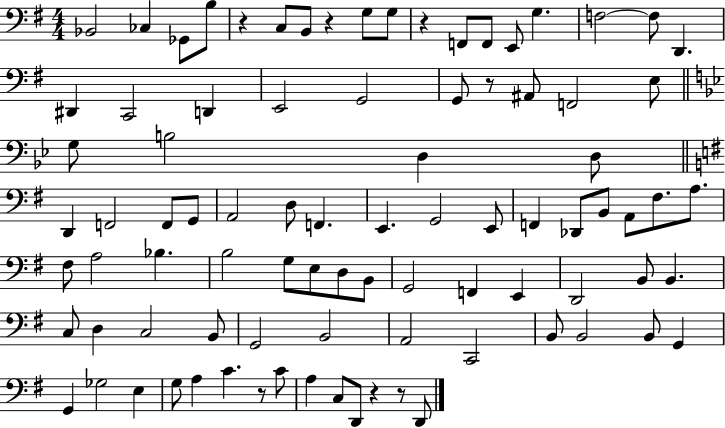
X:1
T:
M:4/4
L:1/8
K:G clef=bass
_B,,4 _C,2 _G,, =B, | z2 C, B,, z2 G, G, | z2 =F,, =F,, E,, G,3 | =F,4- =F, D,,3 |
^D,,2 C,,4 =D,,2 | E,,4 G,,4 | G,, z ^A,, =F,,4 E, ||
K:Bb clef=bass
G, =B,4 D,2 D, ||
K:G clef=bass
D,,2 =F,,4 =F,, G,, | A,,4 D, =F,,3 | E,,3 G,,4 E,, | =F,,2 _D,, B,, A,, ^F,3/2 A,3/2 |
F, A,4 _B,3 | B,4 G, E, D, B,, | G,,4 =F,,2 E,,2 | D,,4 B,, B,,3 |
C, D,2 C,4 B,, | G,,4 B,,4 | A,,4 C,,4 | B,, B,,4 B,, G,,2 |
G,,2 _G,4 E,2 | G, A,2 C3 z C | A,2 C, D,, z2 z D,, |]